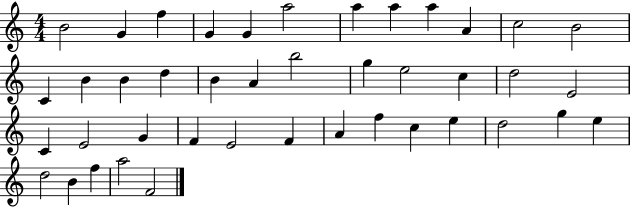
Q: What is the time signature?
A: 4/4